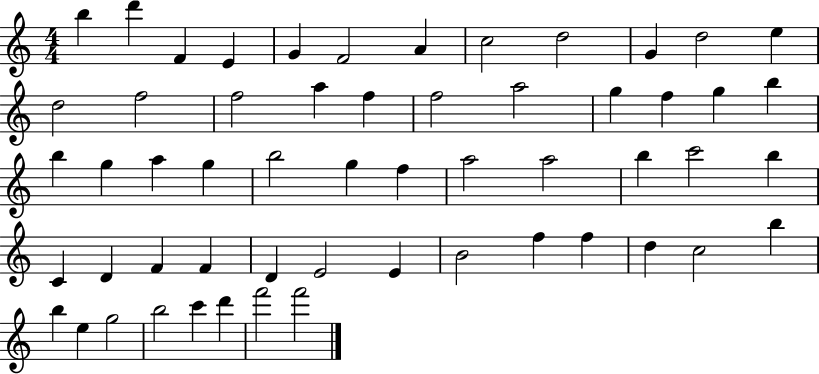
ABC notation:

X:1
T:
M:4/4
L:1/8
K:C
b2 d'2 F2 E2 | G2 F4 A2 | c4 d4 | G2 d4 e2 |
d4 f4 | f4 a2 f2 | f4 a4 | g2 f2 g2 b2 |
b2 g2 a2 g2 | b4 g2 f2 | a4 a4 | b2 c'4 b2 |
C2 D2 F2 F2 | D2 E4 E2 | B4 f2 f2 | d2 c4 b2 |
b2 e2 g4 | b4 c'2 d'2 | f'4 f'4 |]